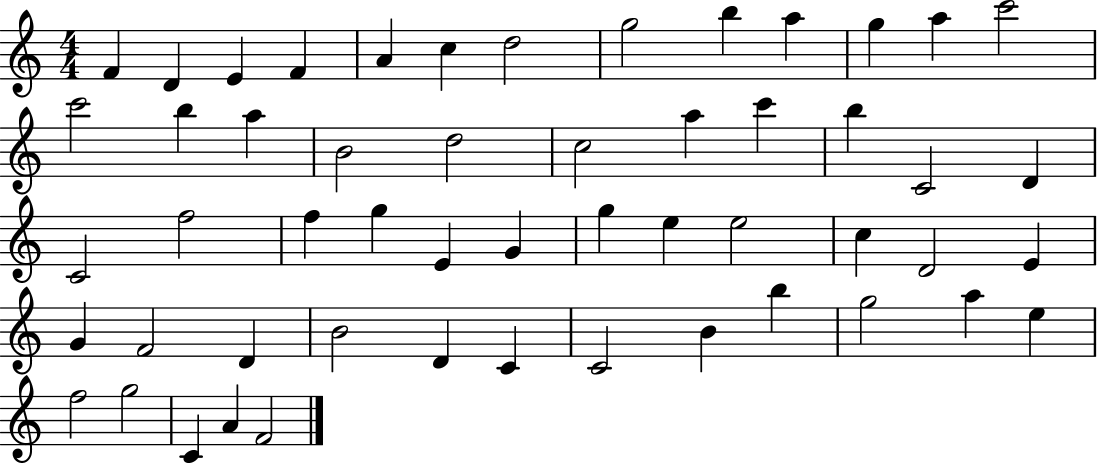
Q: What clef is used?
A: treble